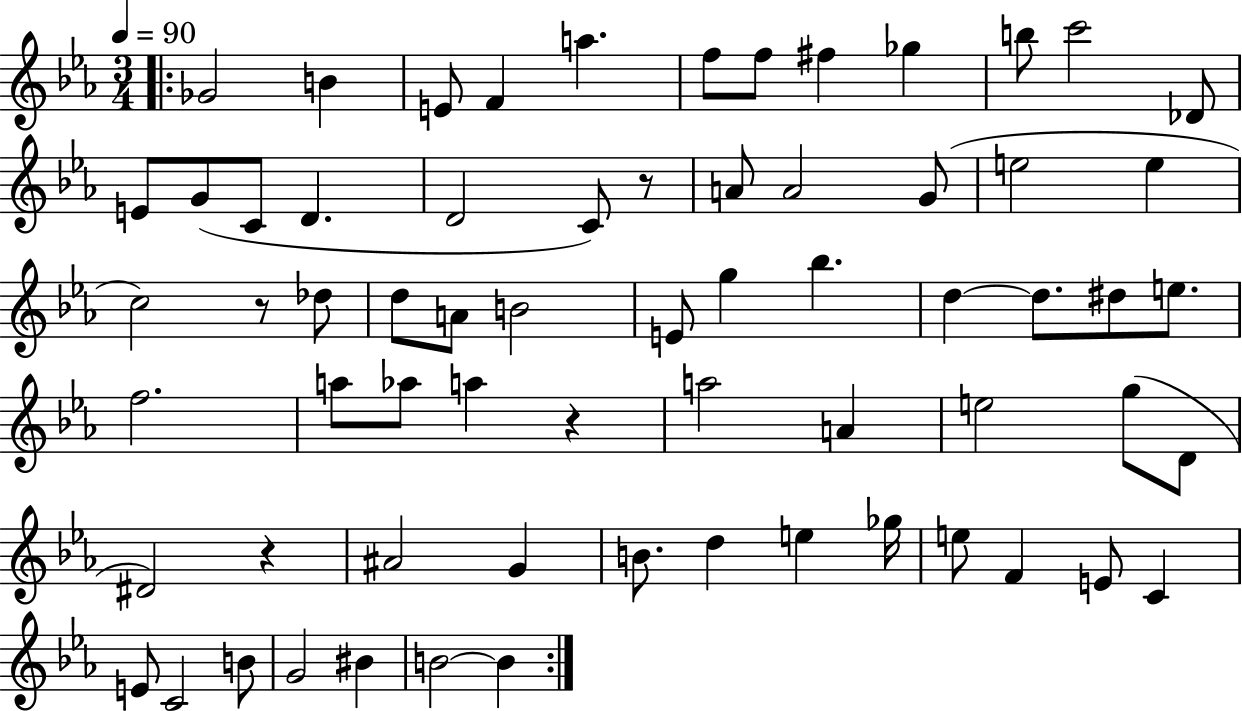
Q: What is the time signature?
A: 3/4